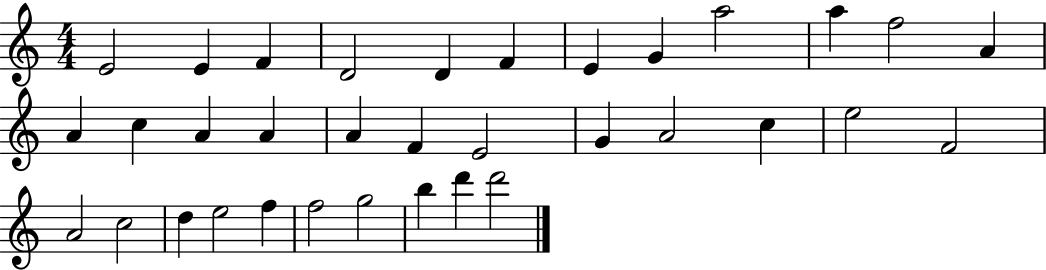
X:1
T:
M:4/4
L:1/8
K:C
E4 E2 F2 | D4 D2 F2 | E2 G2 a4 | a2 f4 A2 |
A2 c2 A2 A2 | A2 F2 E4 | G2 A4 c2 | e4 F4 |
A4 c4 | d2 e4 f2 | f4 g4 | b2 d'2 d'4 |]